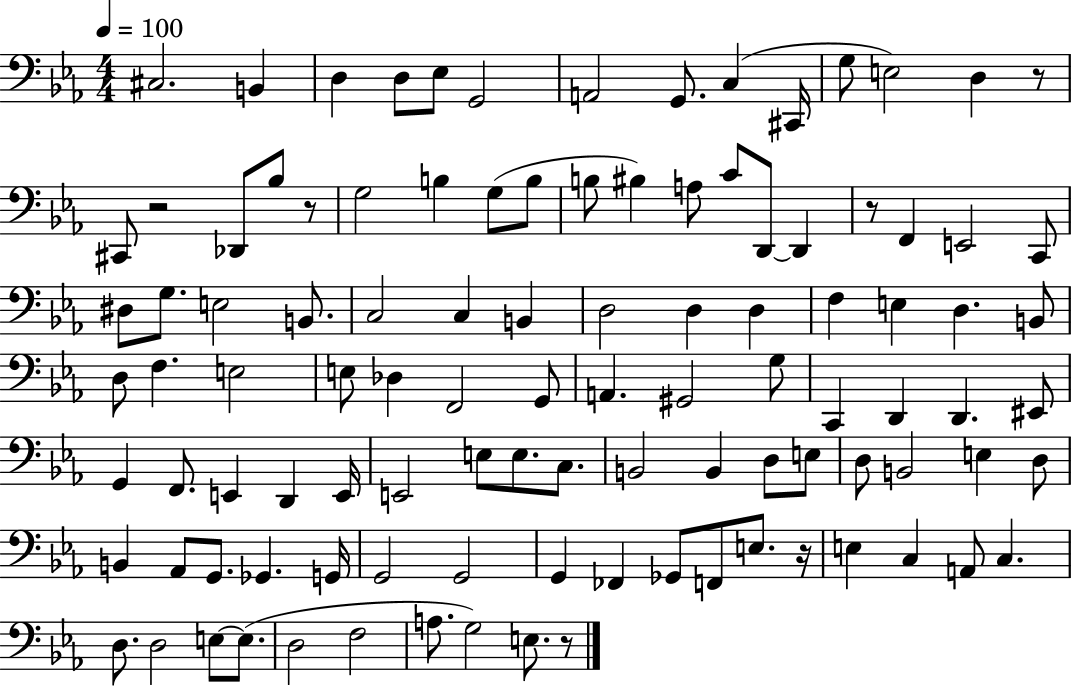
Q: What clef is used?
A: bass